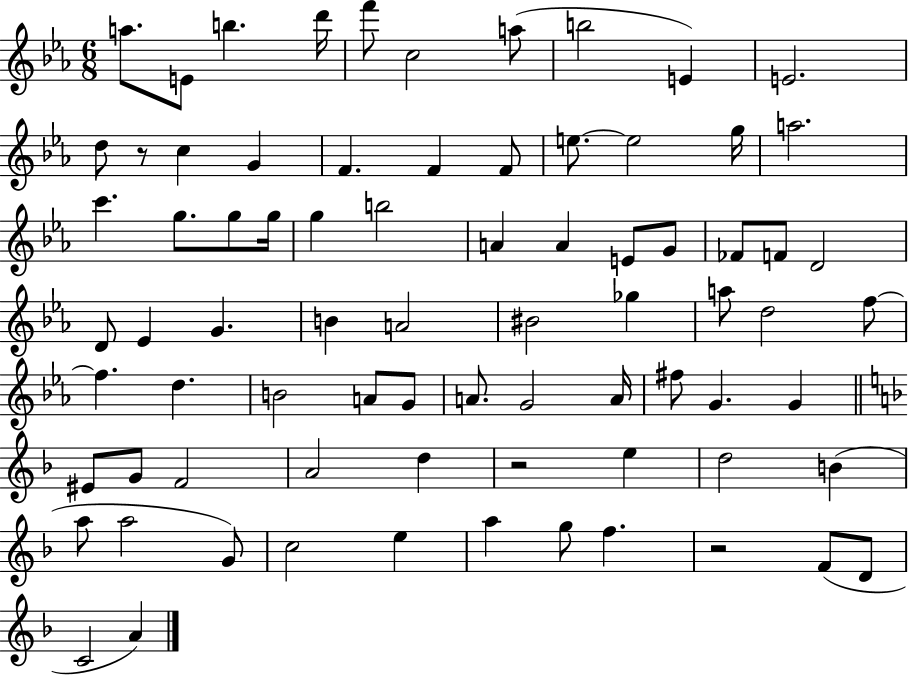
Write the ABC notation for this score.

X:1
T:
M:6/8
L:1/8
K:Eb
=a3/2 =E =b3 d'/2 | f' c4 (=a | =b4 =E2) | =E6 |
d z c2 G2 | F3 F2 F | =e3/2- =e4 g/2 | =a6 |
c'3 g3/2 g g/2 | g2 =b4 | =A2 =A2 =E G | _F =F D4 |
D E2 G3 | =B2 =A4 | ^B4 _g2 | =a d4 f- |
f3 d3 | =B4 =A G | =A3/2 G4 =A/2 | ^f G3 G2 ||
K:F
^E G F4 | A4 d2 | z4 e2 | d4 (=B2 |
a a4 G) | c4 e2 | a2 g f3 | z4 (F D |
C4 A2) |]